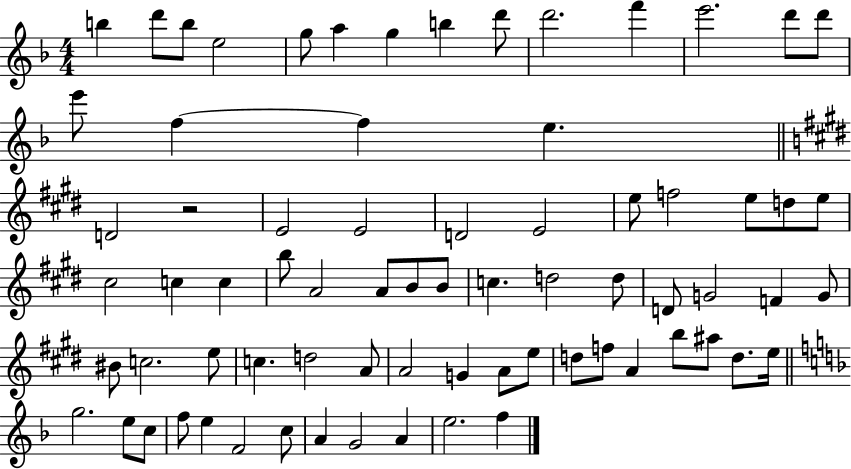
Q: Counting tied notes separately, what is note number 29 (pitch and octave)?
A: C#5